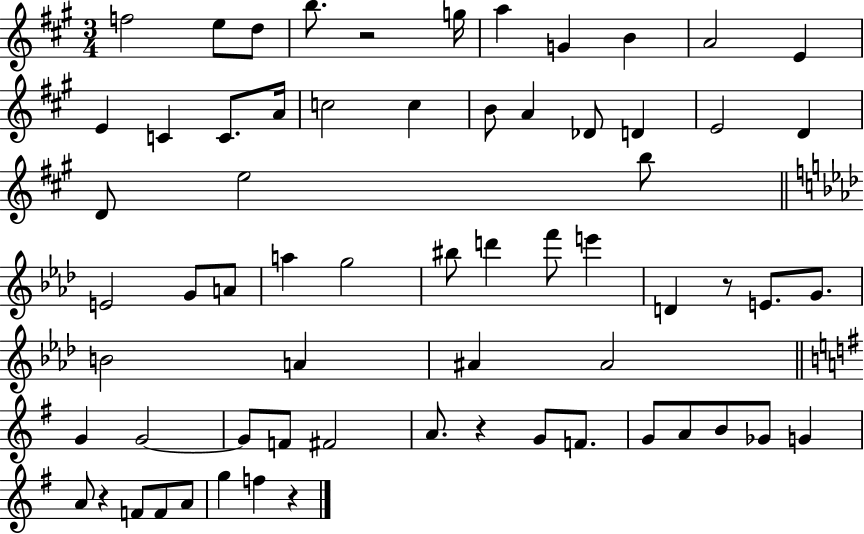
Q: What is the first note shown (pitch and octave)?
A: F5